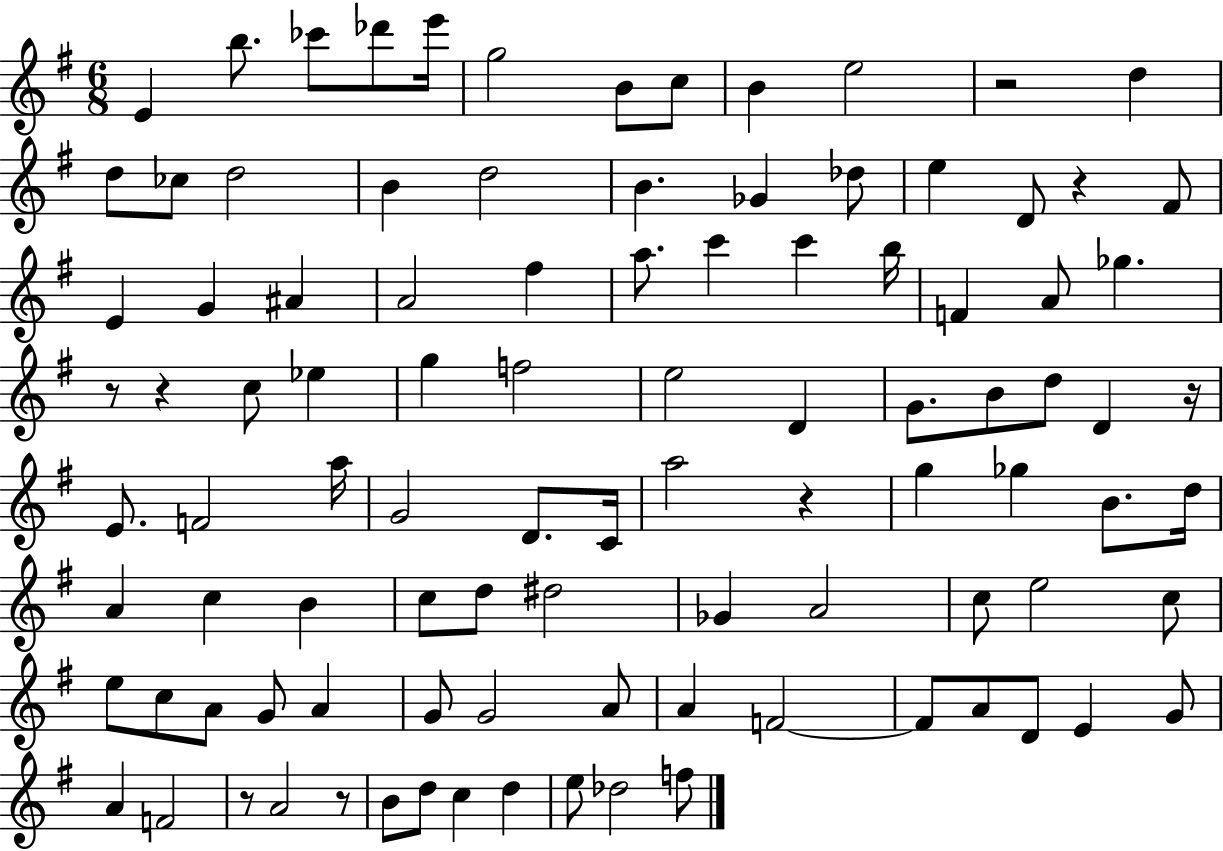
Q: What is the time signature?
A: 6/8